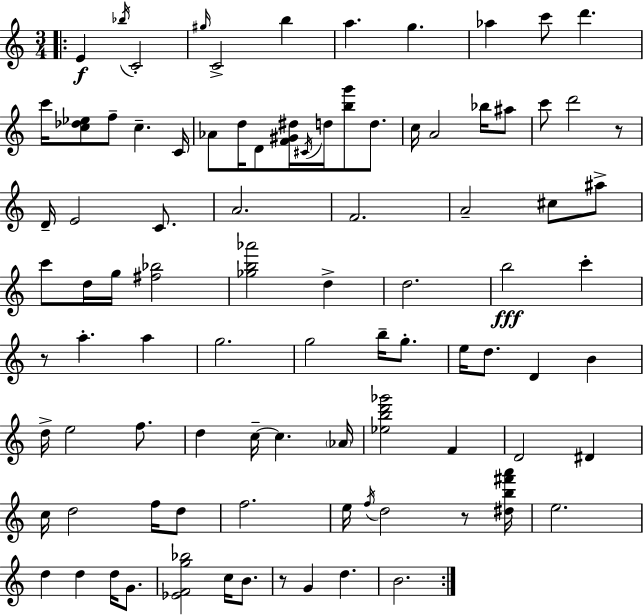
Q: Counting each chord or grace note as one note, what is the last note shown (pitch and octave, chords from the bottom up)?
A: B4